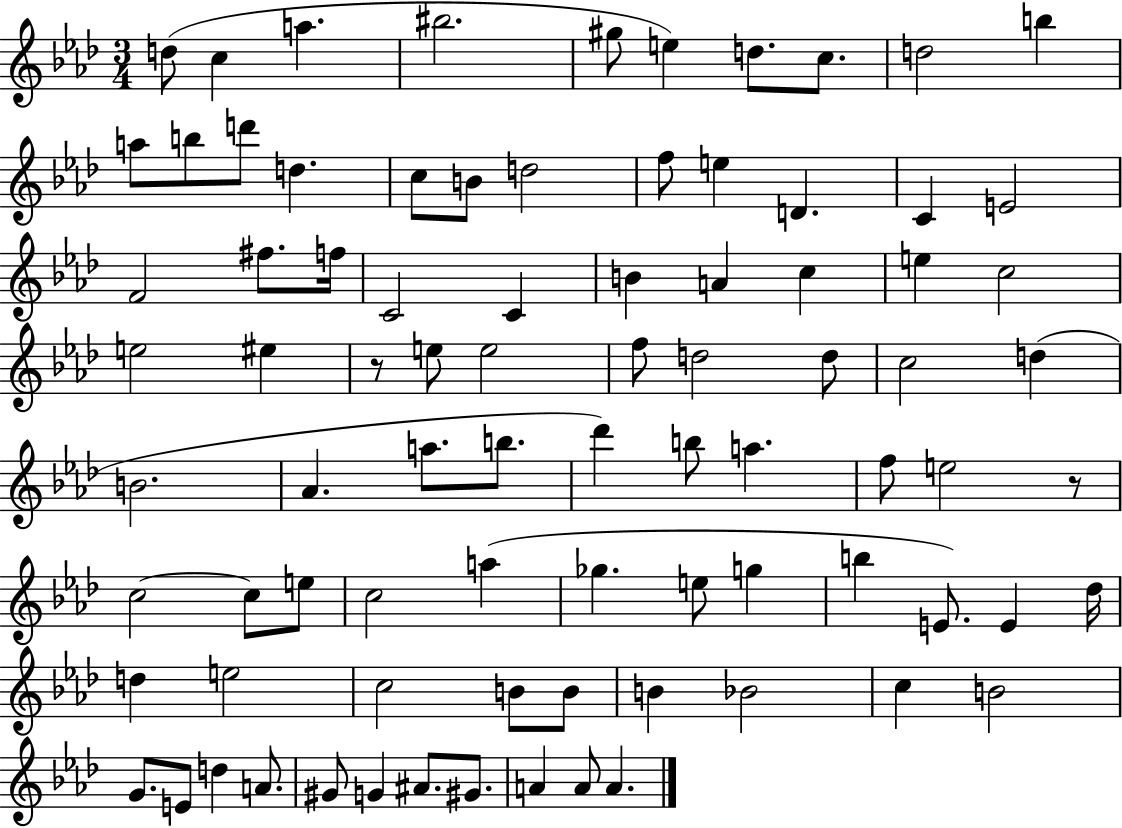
D5/e C5/q A5/q. B#5/h. G#5/e E5/q D5/e. C5/e. D5/h B5/q A5/e B5/e D6/e D5/q. C5/e B4/e D5/h F5/e E5/q D4/q. C4/q E4/h F4/h F#5/e. F5/s C4/h C4/q B4/q A4/q C5/q E5/q C5/h E5/h E#5/q R/e E5/e E5/h F5/e D5/h D5/e C5/h D5/q B4/h. Ab4/q. A5/e. B5/e. Db6/q B5/e A5/q. F5/e E5/h R/e C5/h C5/e E5/e C5/h A5/q Gb5/q. E5/e G5/q B5/q E4/e. E4/q Db5/s D5/q E5/h C5/h B4/e B4/e B4/q Bb4/h C5/q B4/h G4/e. E4/e D5/q A4/e. G#4/e G4/q A#4/e. G#4/e. A4/q A4/e A4/q.